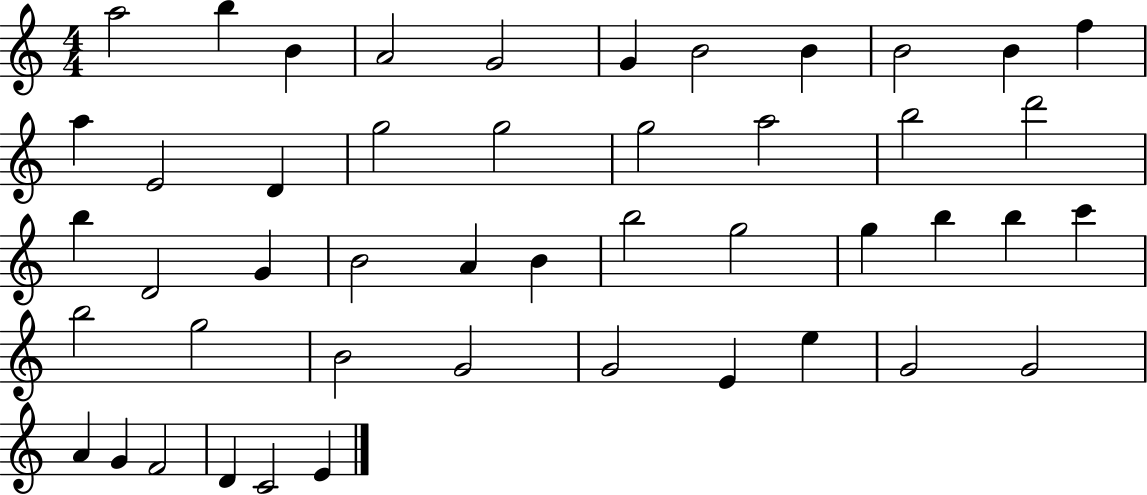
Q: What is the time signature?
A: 4/4